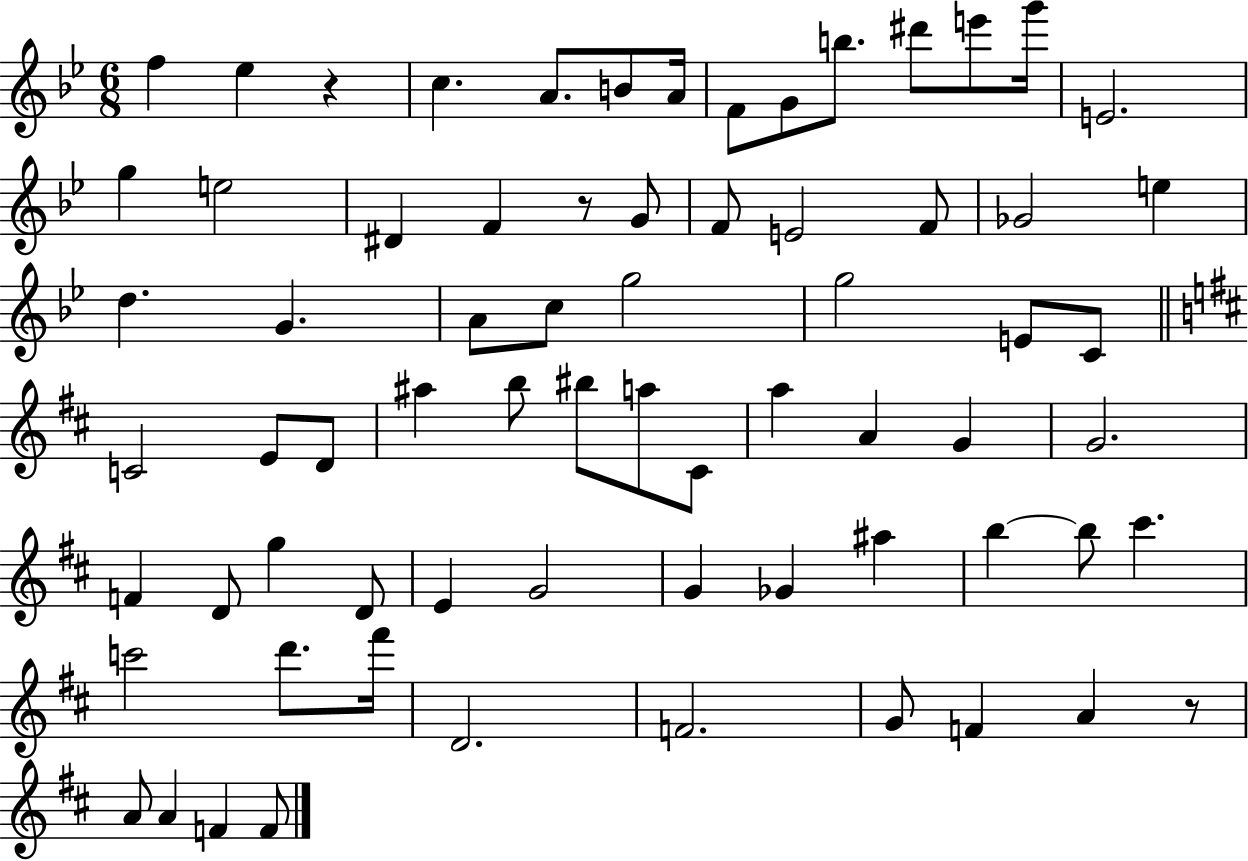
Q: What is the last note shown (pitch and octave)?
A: F4